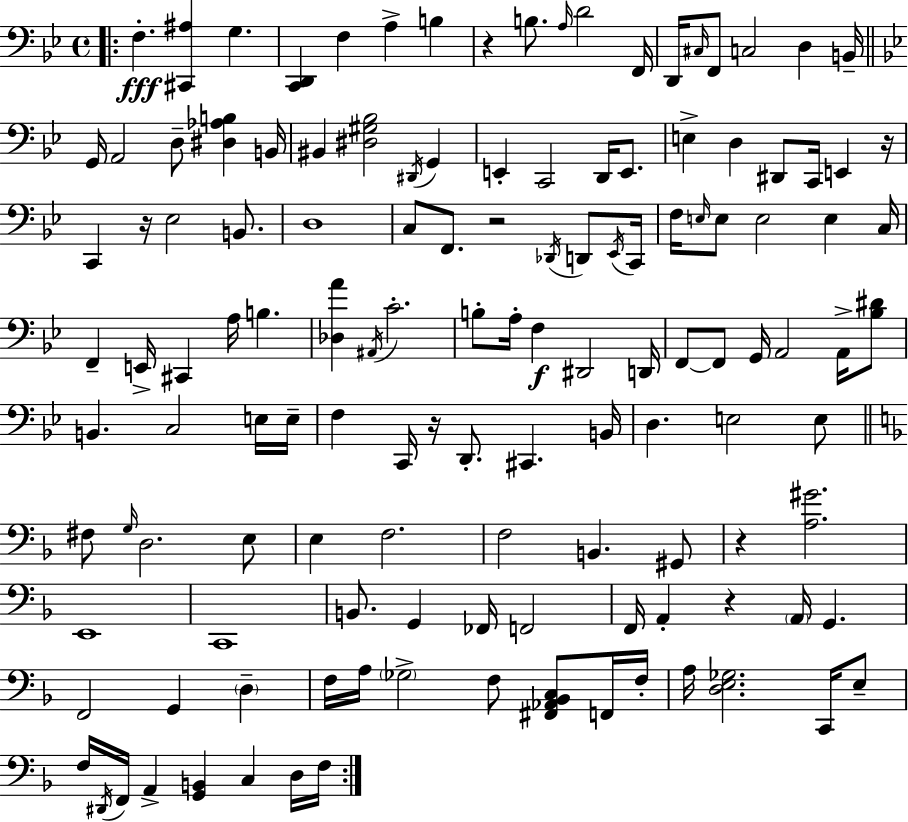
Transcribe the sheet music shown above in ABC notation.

X:1
T:
M:C
L:1/8
K:Gm clef=bass
|: !fff!.F,3 [^C,,^A,]2 G,3 | [C,,D,,]2 F,2 !accent!A,2 =B,2 | z2 =B,3/2 {A,/2} D4 F,,/2 | D,,/2 {^C,/2} F,, =C,4 D,2 !tenuto!=B,,/2 ||
K:Gm clef=bass
G,,/2 A,,4 !tenuto!D, [^D,_A,=B,]2 =B,,/2 | ^B,,2 [^D,^G,_B,]4 {/^D,,/2} =G,,2 | .=E,,2 C,,4 D,,/2 =E,,3/2 | !accent!=E,2 D,2 ^D,, C,,/2 =E,,2 z/2 |
C,,2 z/2 E,4 =B,,3/2 | D,8 | C, F,,3/2 z4 {/_D,,/2} =D,, {/E,,/2} C,,/2 | F,/2 {=E,/2} =E, =E,4 =E,2 C,/2 |
!tenuto!F,,2 !accent!=E,,/2 ^C,,2 A,/2 =B,3 | [_D,A]2 {/^A,,/2} .C6 | .=B, .A,/2 !f!F,2 ^D,,4 =D,,/2 | F,,- F,, G,,/2 A,,4 !accent!A,,/2 [B,^D] |
=B,,3 C,4 =E,/2 !tenuto!=E,/2 | F,2 C,,/2 z/2 .D,,3/2 ^C,,3 =B,,/2 | D,3 =E,4 =E, ||
K:F clef=bass
^F, {G,/2} D,6 E, | E,2 F,6 | F,4 =B,,3 ^G,, | z2 [A,^G]6 |
E,,8 | C,,8 | =B,,3/2 G,,2 _F,,/2 =F,,4 | F,,/2 .A,,2 z2 A,,/2 G,,3 |
F,,4 G,,2 !tenuto!D,2 | F,/2 A,/2 !accent!_G,4 F, [^F,,_A,,B,,C,] =F,,/2 .=F,/2 | A,/2 [D,E,_G,]6 C,,/2 !tenuto!E, | F,/2 {/^D,,/2} F,,/2 !accent!A,,2 [G,,=B,,]2 C,2 =D,/2 F,/2 :|